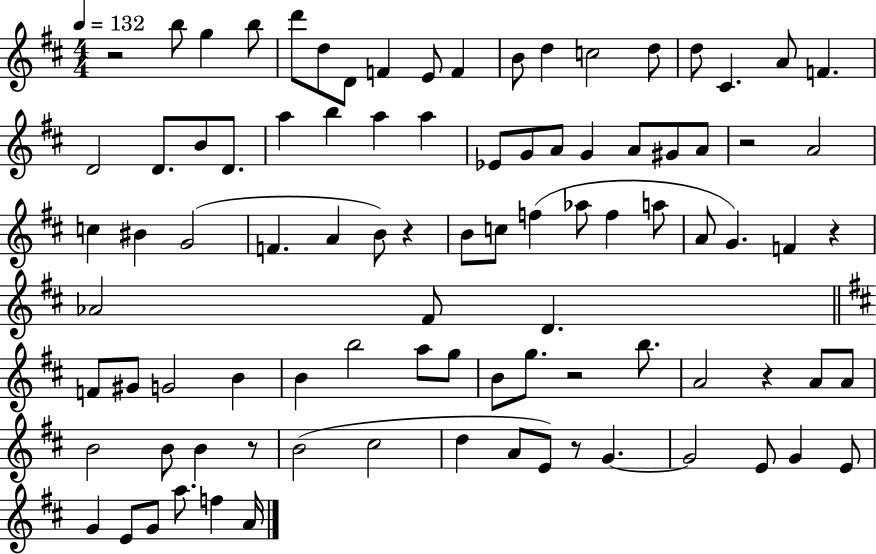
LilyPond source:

{
  \clef treble
  \numericTimeSignature
  \time 4/4
  \key d \major
  \tempo 4 = 132
  r2 b''8 g''4 b''8 | d'''8 d''8 d'8 f'4 e'8 f'4 | b'8 d''4 c''2 d''8 | d''8 cis'4. a'8 f'4. | \break d'2 d'8. b'8 d'8. | a''4 b''4 a''4 a''4 | ees'8 g'8 a'8 g'4 a'8 gis'8 a'8 | r2 a'2 | \break c''4 bis'4 g'2( | f'4. a'4 b'8) r4 | b'8 c''8 f''4( aes''8 f''4 a''8 | a'8 g'4.) f'4 r4 | \break aes'2 fis'8 d'4. | \bar "||" \break \key d \major f'8 gis'8 g'2 b'4 | b'4 b''2 a''8 g''8 | b'8 g''8. r2 b''8. | a'2 r4 a'8 a'8 | \break b'2 b'8 b'4 r8 | b'2( cis''2 | d''4 a'8 e'8) r8 g'4.~ | g'2 e'8 g'4 e'8 | \break g'4 e'8 g'8 a''8. f''4 a'16 | \bar "|."
}